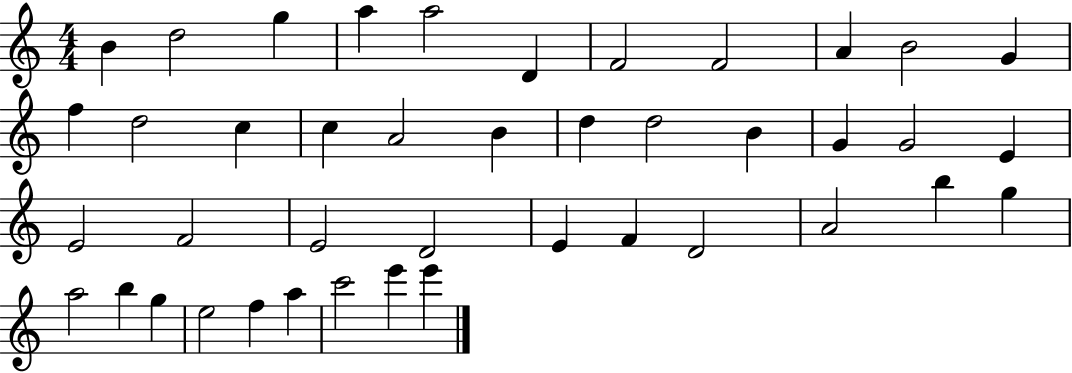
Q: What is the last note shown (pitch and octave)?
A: E6